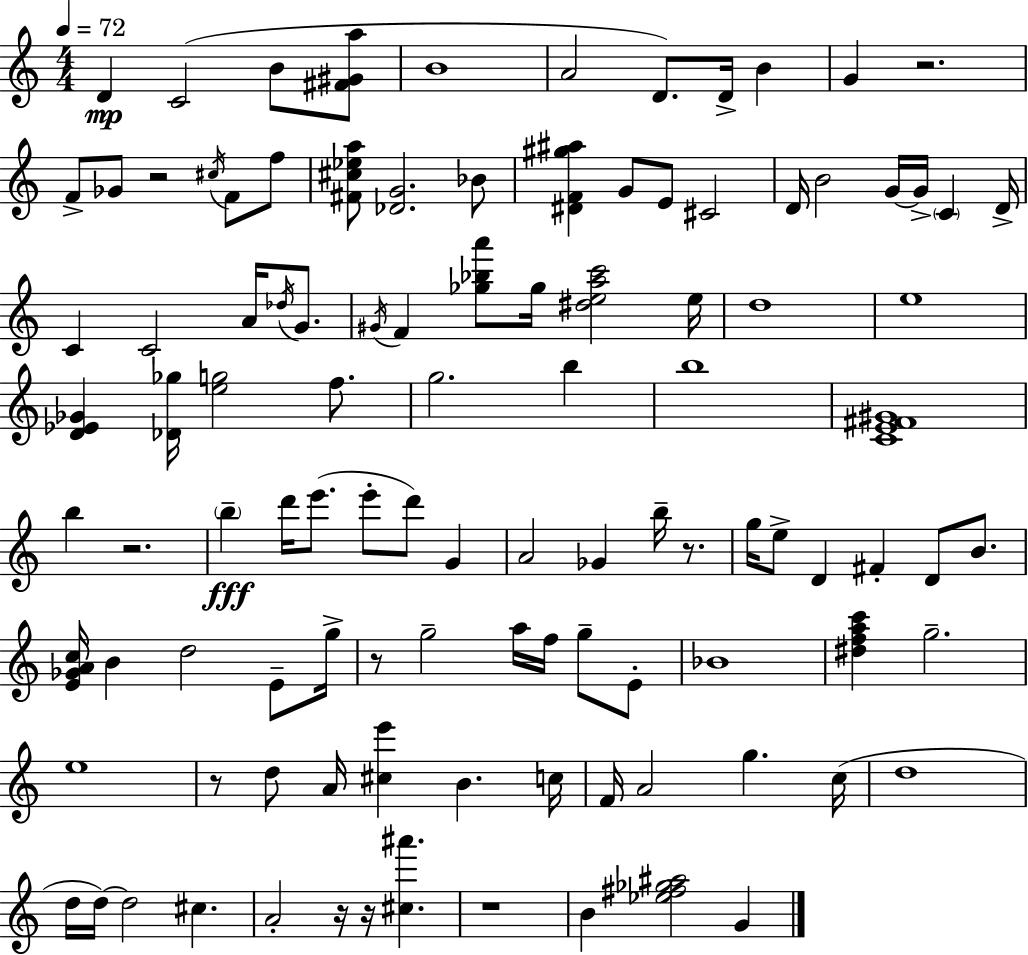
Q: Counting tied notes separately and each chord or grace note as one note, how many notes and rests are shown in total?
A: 107